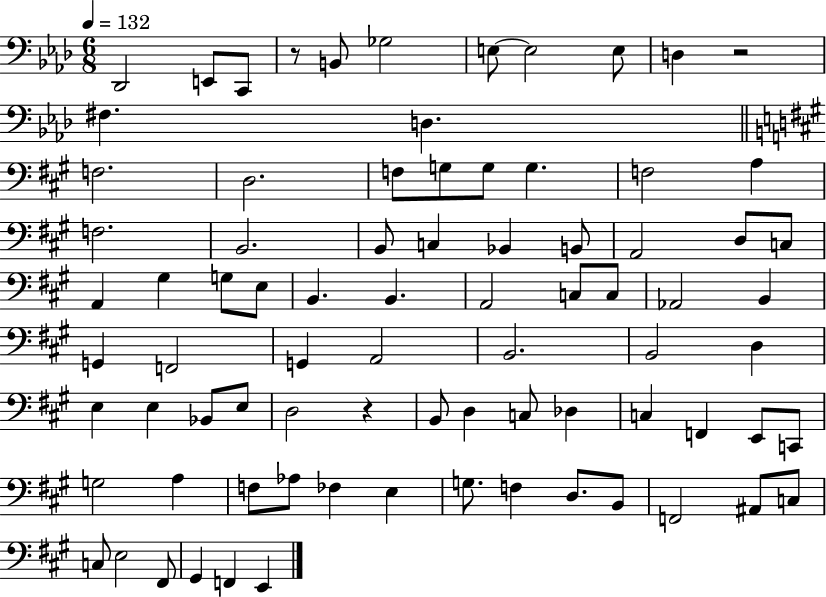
X:1
T:
M:6/8
L:1/8
Q:1/4=132
K:Ab clef=bass
D,,4 =E,, C,, | z =B,, _G,4 | =E,- =E,4 =E, | =D,2 z4 |
^F,3 =D,3 ||
K:A clef=bass
=F,6 | D,6 | =F, =G, =G, =G,3 | =F,4 A,2 |
=F,6 | B,,6 | B,, =C,2 _B,,2 =B,, | A,,4 D, =C, |
A,,2 G,2 =G, E, | B,,3 B,,3 | A,,4 =C, =C, | _A,,4 B,,2 |
=G,,2 =F,,4 | =G,,2 A,,4 | B,,6 | B,,4 D,2 |
E,2 E,2 _B,, E, | D,4 z2 | B,, D,2 =C, _D,2 | =C,2 =F,,2 E,, =C,, |
=G,4 A,2 | =F, _A, _F,2 E,2 | =G,3/2 =F,2 D,3/2 B,, | =F,,4 ^A,, =C, |
=C, E,4 F,, | G,,2 =F,,2 E,,2 |]